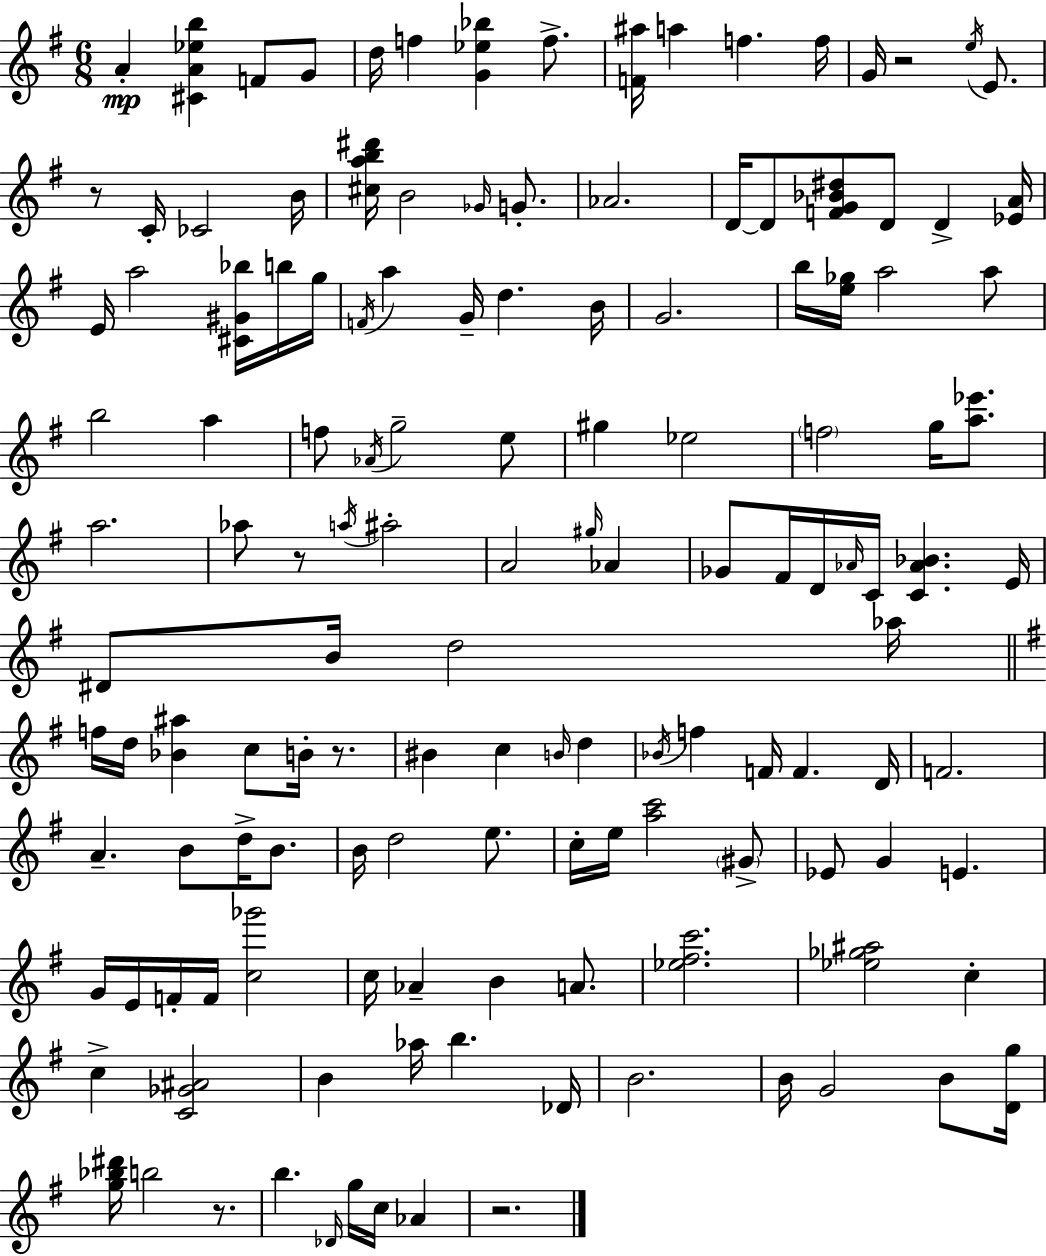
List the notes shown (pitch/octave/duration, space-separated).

A4/q [C#4,A4,Eb5,B5]/q F4/e G4/e D5/s F5/q [G4,Eb5,Bb5]/q F5/e. [F4,A#5]/s A5/q F5/q. F5/s G4/s R/h {E5/s} E4/e. R/e C4/s Cb4/h B4/s [C#5,A5,B5,D#6]/s B4/h {Gb4/s} G4/e. Ab4/h. D4/s D4/e [F4,G4,Bb4,D#5]/e D4/e D4/q [Eb4,A4]/s E4/s A5/h [C#4,G#4,Bb5]/s B5/s G5/s {F4/s} A5/q G4/s D5/q. B4/s G4/h. B5/s [E5,Gb5]/s A5/h A5/e B5/h A5/q F5/e {Ab4/s} G5/h E5/e G#5/q Eb5/h F5/h G5/s [A5,Eb6]/e. A5/h. Ab5/e R/e {A5/s} A#5/h A4/h {G#5/s} Ab4/q Gb4/e F#4/s D4/s {Ab4/s} C4/s [C4,Ab4,Bb4]/q. E4/s D#4/e B4/s D5/h Ab5/s F5/s D5/s [Bb4,A#5]/q C5/e B4/s R/e. B#4/q C5/q {B4/s} D5/q {Bb4/s} F5/q F4/s F4/q. D4/s F4/h. A4/q. B4/e D5/s B4/e. B4/s D5/h E5/e. C5/s E5/s [A5,C6]/h G#4/e Eb4/e G4/q E4/q. G4/s E4/s F4/s F4/s [C5,Gb6]/h C5/s Ab4/q B4/q A4/e. [Eb5,F#5,C6]/h. [Eb5,Gb5,A#5]/h C5/q C5/q [C4,Gb4,A#4]/h B4/q Ab5/s B5/q. Db4/s B4/h. B4/s G4/h B4/e [D4,G5]/s [G5,Bb5,D#6]/s B5/h R/e. B5/q. {Db4/s} G5/s C5/s Ab4/q R/h.